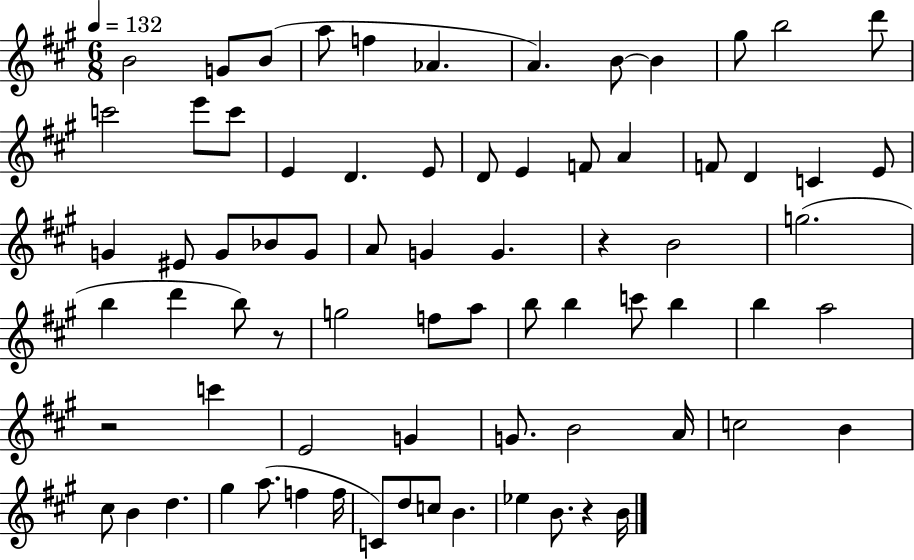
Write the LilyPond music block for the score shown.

{
  \clef treble
  \numericTimeSignature
  \time 6/8
  \key a \major
  \tempo 4 = 132
  b'2 g'8 b'8( | a''8 f''4 aes'4. | a'4.) b'8~ b'4 | gis''8 b''2 d'''8 | \break c'''2 e'''8 c'''8 | e'4 d'4. e'8 | d'8 e'4 f'8 a'4 | f'8 d'4 c'4 e'8 | \break g'4 eis'8 g'8 bes'8 g'8 | a'8 g'4 g'4. | r4 b'2 | g''2.( | \break b''4 d'''4 b''8) r8 | g''2 f''8 a''8 | b''8 b''4 c'''8 b''4 | b''4 a''2 | \break r2 c'''4 | e'2 g'4 | g'8. b'2 a'16 | c''2 b'4 | \break cis''8 b'4 d''4. | gis''4 a''8.( f''4 f''16 | c'8) d''8 c''8 b'4. | ees''4 b'8. r4 b'16 | \break \bar "|."
}